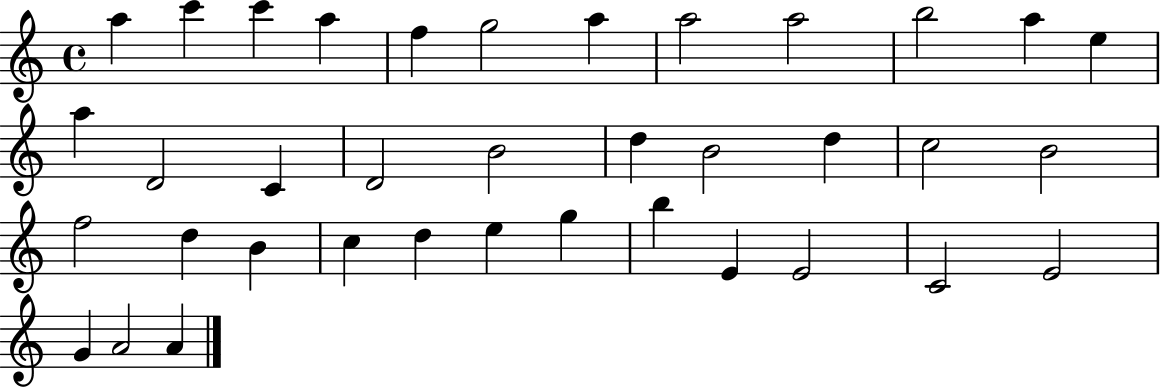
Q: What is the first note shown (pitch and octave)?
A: A5